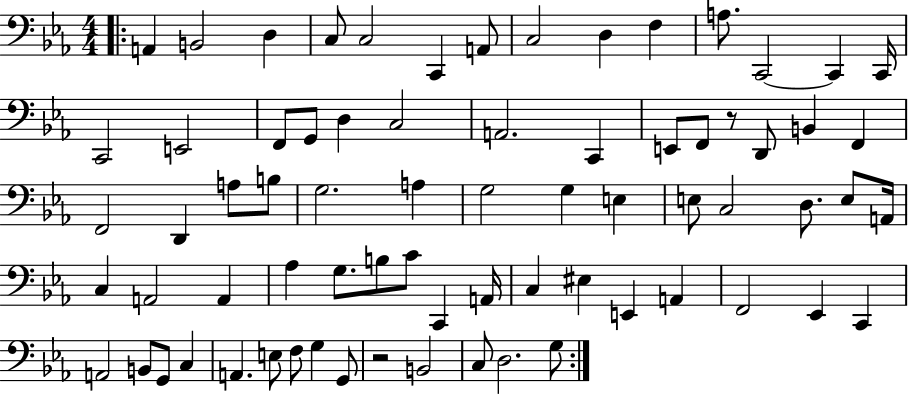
{
  \clef bass
  \numericTimeSignature
  \time 4/4
  \key ees \major
  \repeat volta 2 { \bar ".|:" a,4 b,2 d4 | c8 c2 c,4 a,8 | c2 d4 f4 | a8. c,2~ c,4 c,16 | \break c,2 e,2 | f,8 g,8 d4 c2 | a,2. c,4 | e,8 f,8 r8 d,8 b,4 f,4 | \break f,2 d,4 a8 b8 | g2. a4 | g2 g4 e4 | e8 c2 d8. e8 a,16 | \break c4 a,2 a,4 | aes4 g8. b8 c'8 c,4 a,16 | c4 eis4 e,4 a,4 | f,2 ees,4 c,4 | \break a,2 b,8 g,8 c4 | a,4. e8 f8 g4 g,8 | r2 b,2 | c8 d2. g8 | \break }
}